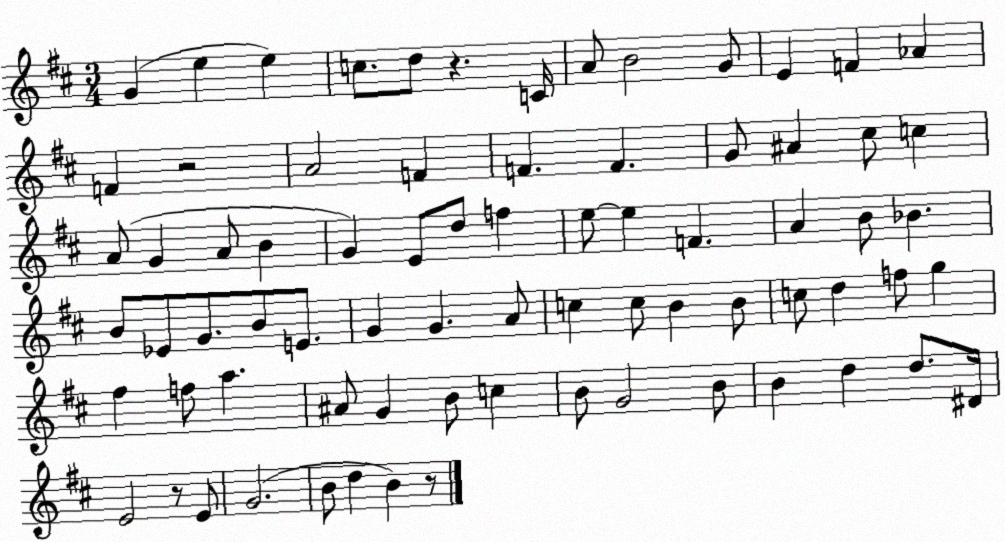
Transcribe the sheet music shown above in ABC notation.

X:1
T:
M:3/4
L:1/8
K:D
(G2 e2 e2) | =c3/2 d z3 =C/2 | A B4 G | E2 =F2 _A2 |
=F2 z4 | A4 =F2 | =F3 =F3 | G ^A2 c =c2 |
(A G2 A B2 | G2) E d =f2 | e- e2 =F3 | A2 B _B3 |
B _E G3/2 B =E3/2 | G2 G3 A | =c2 =c B2 B | =c d2 =f g2 |
f2 =f a3 | ^A G2 B =c2 | B G4 B | B2 d2 d3/2 ^D/2 |
E4 z E | (G6 | B d2 B2) z |]